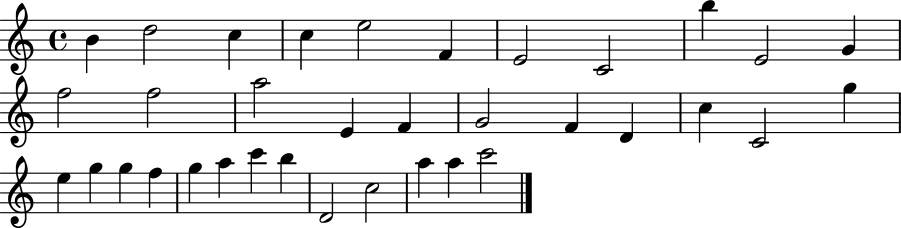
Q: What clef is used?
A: treble